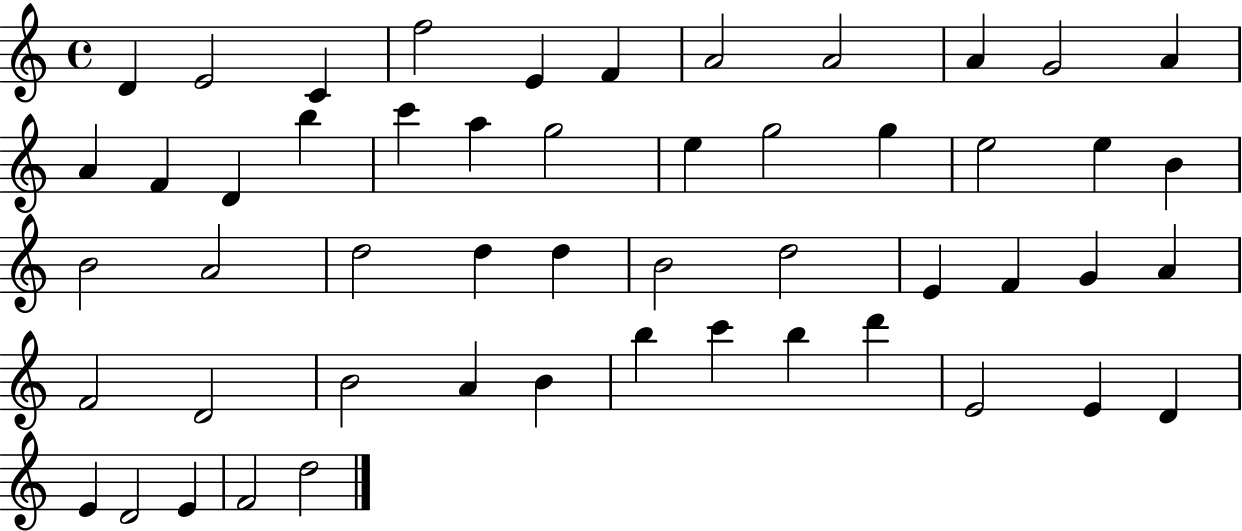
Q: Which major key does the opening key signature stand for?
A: C major